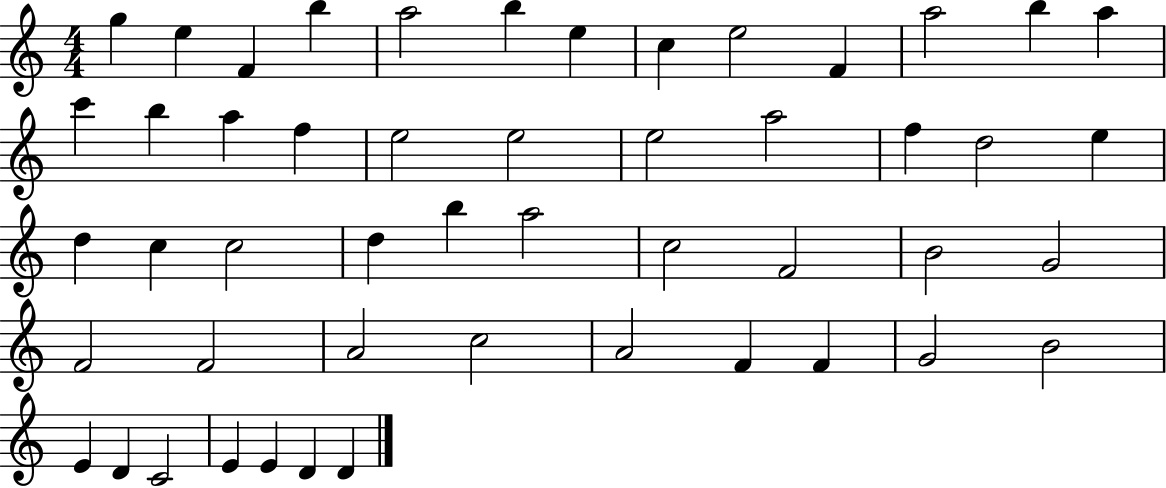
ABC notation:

X:1
T:
M:4/4
L:1/8
K:C
g2 e2 F2 b2 | a4 b2 e2 | c2 e4 F2 | a4 b2 a2 |
c'2 b2 a2 f2 | e4 e4 | e4 a4 | f2 d4 e2 |
d2 c2 c4 | d2 b2 a4 | c4 F4 | B4 G4 |
F4 F4 | A4 c4 | A4 F2 F2 | G4 B4 |
E2 D2 C4 | E2 E2 D2 D2 |]